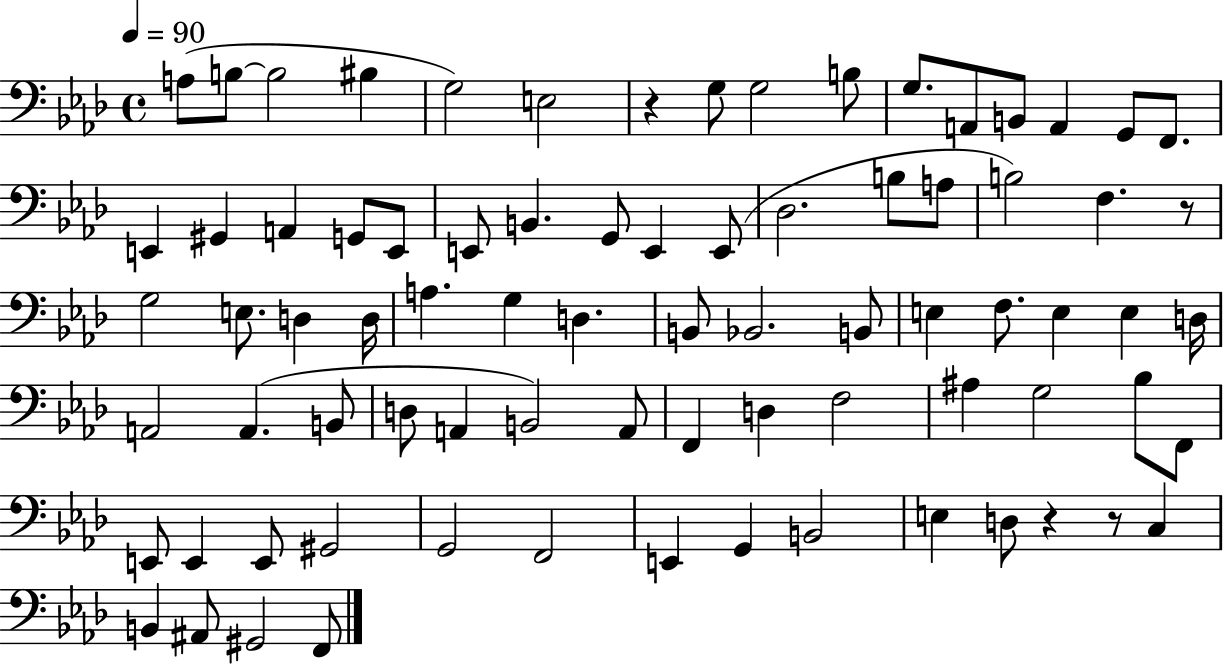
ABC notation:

X:1
T:
M:C
L:1/8
Q:1/4=90
K:Ab clef=bass
(=A, =B,- =B,4 ^B,2 | G,4) =E,4 | z2 G, G,4 =B, | G,3/2 =A,, =B,, =A,,2 G,, F,,3/2 |
=E,,2 ^G,,2 =A,,2 =G,, =E,, | =E,, =B,,3 G,, =E,,2 (=E,, | D,6 =B, =A, | =B,4) F,3 z |
G,4 =E,3/2 =D,2 =D,/2 | =A,3 G,2 =D,3 | =B,, _B,,6 =B,, | =E,2 F,3/2 =E,2 =E,2 =D,/2 |
=A,,4 (=A,,3 =B,, | =D, =A,,2 =B,,4) =A,, | F,,2 =D,2 F,4 | ^A,2 G,4 B, F,, |
=E,, =E,,2 =E,, ^G,,4 | G,,4 F,,4 | =E,,2 G,,2 =B,,4 | =E,2 =D, z2 z C,2 |
=B,,2 ^A,, ^G,,4 F,, |]